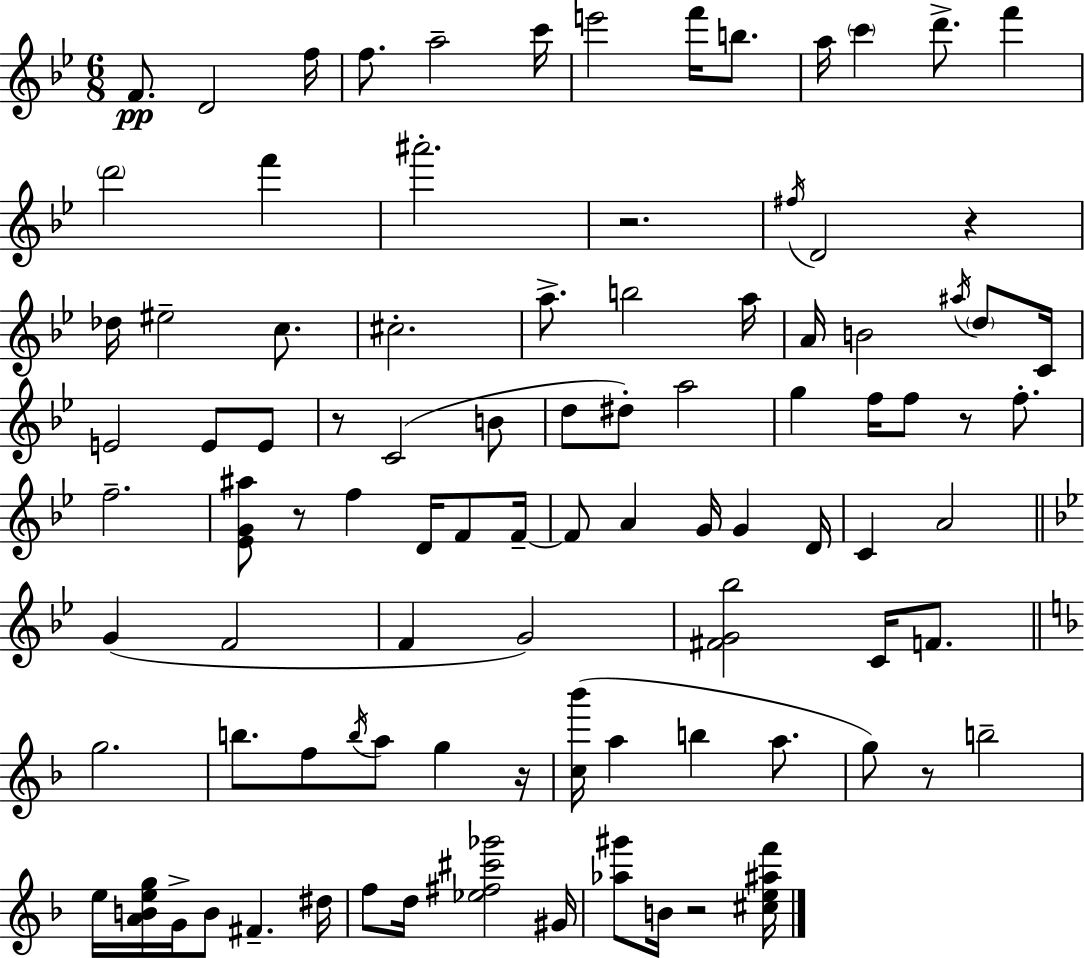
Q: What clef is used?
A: treble